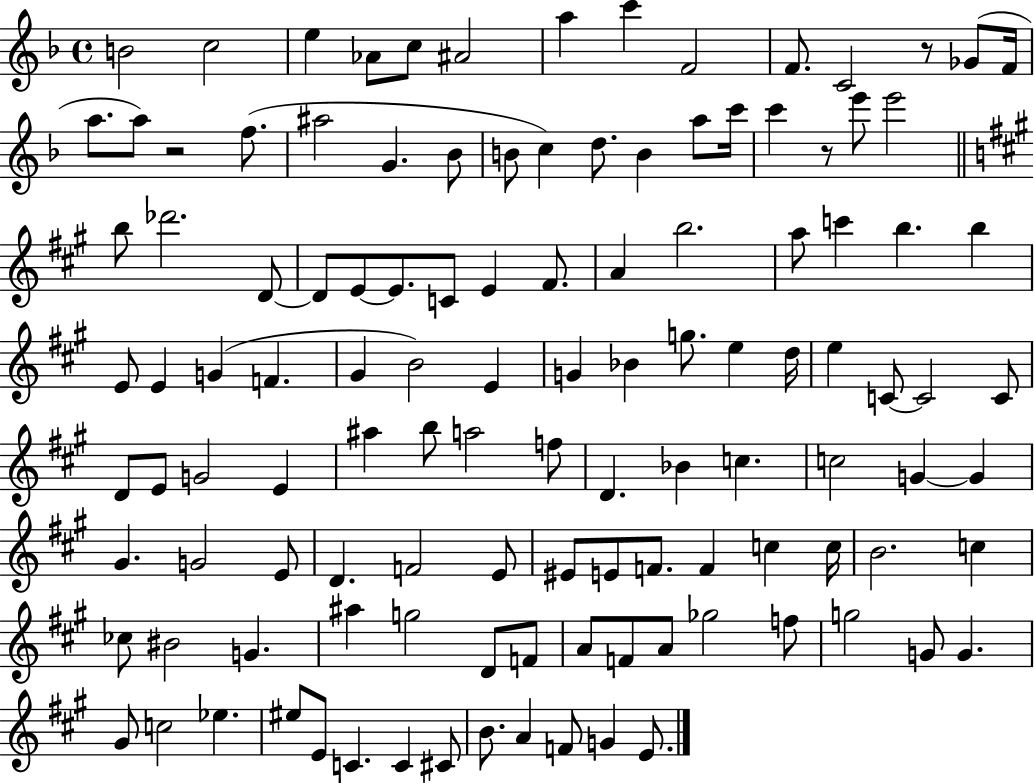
B4/h C5/h E5/q Ab4/e C5/e A#4/h A5/q C6/q F4/h F4/e. C4/h R/e Gb4/e F4/s A5/e. A5/e R/h F5/e. A#5/h G4/q. Bb4/e B4/e C5/q D5/e. B4/q A5/e C6/s C6/q R/e E6/e E6/h B5/e Db6/h. D4/e D4/e E4/e E4/e. C4/e E4/q F#4/e. A4/q B5/h. A5/e C6/q B5/q. B5/q E4/e E4/q G4/q F4/q. G#4/q B4/h E4/q G4/q Bb4/q G5/e. E5/q D5/s E5/q C4/e C4/h C4/e D4/e E4/e G4/h E4/q A#5/q B5/e A5/h F5/e D4/q. Bb4/q C5/q. C5/h G4/q G4/q G#4/q. G4/h E4/e D4/q. F4/h E4/e E#4/e E4/e F4/e. F4/q C5/q C5/s B4/h. C5/q Cb5/e B#4/h G4/q. A#5/q G5/h D4/e F4/e A4/e F4/e A4/e Gb5/h F5/e G5/h G4/e G4/q. G#4/e C5/h Eb5/q. E#5/e E4/e C4/q. C4/q C#4/e B4/e. A4/q F4/e G4/q E4/e.